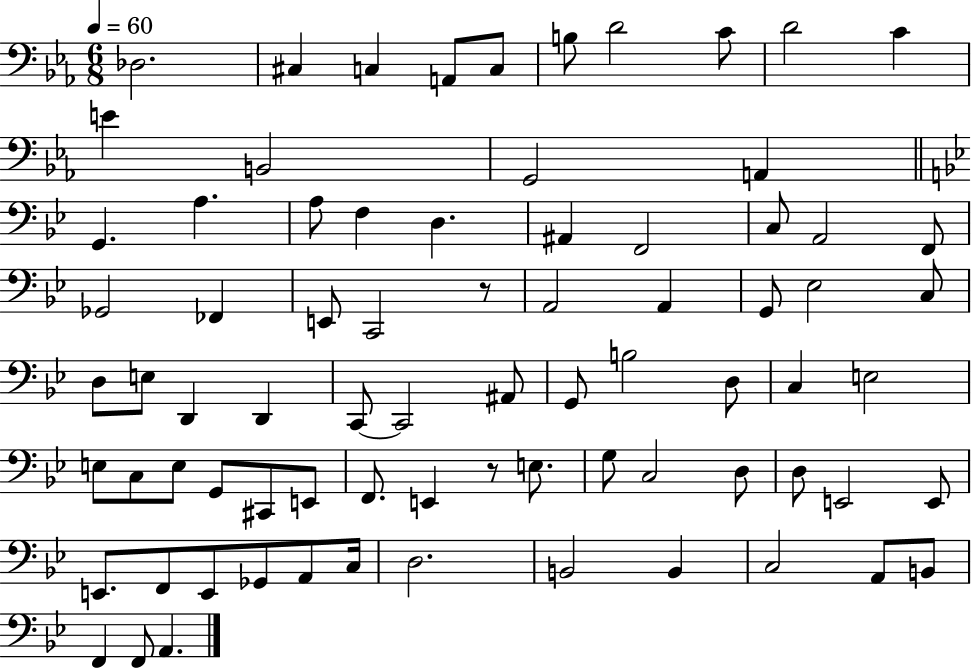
{
  \clef bass
  \numericTimeSignature
  \time 6/8
  \key ees \major
  \tempo 4 = 60
  des2. | cis4 c4 a,8 c8 | b8 d'2 c'8 | d'2 c'4 | \break e'4 b,2 | g,2 a,4 | \bar "||" \break \key bes \major g,4. a4. | a8 f4 d4. | ais,4 f,2 | c8 a,2 f,8 | \break ges,2 fes,4 | e,8 c,2 r8 | a,2 a,4 | g,8 ees2 c8 | \break d8 e8 d,4 d,4 | c,8~ c,2 ais,8 | g,8 b2 d8 | c4 e2 | \break e8 c8 e8 g,8 cis,8 e,8 | f,8. e,4 r8 e8. | g8 c2 d8 | d8 e,2 e,8 | \break e,8. f,8 e,8 ges,8 a,8 c16 | d2. | b,2 b,4 | c2 a,8 b,8 | \break f,4 f,8 a,4. | \bar "|."
}